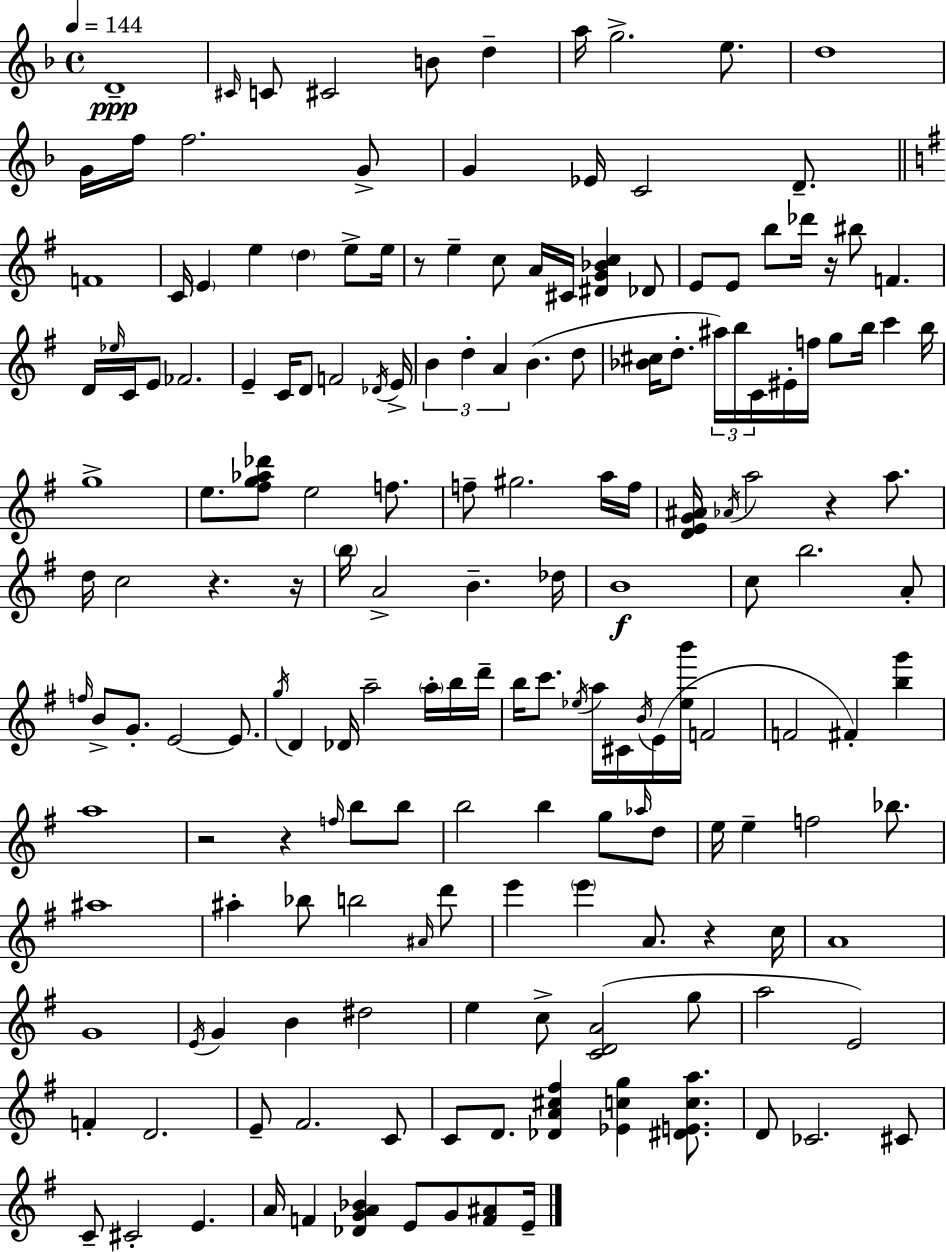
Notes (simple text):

D4/w {C#4/s} C4/e C#4/h B4/e D5/q A5/s G5/h. E5/e. D5/w G4/s F5/s F5/h. G4/e G4/q Eb4/s C4/h D4/e. F4/w C4/s E4/q E5/q D5/q E5/e E5/s R/e E5/q C5/e A4/s C#4/s [D#4,G4,Bb4,C5]/q Db4/e E4/e E4/e B5/e Db6/s R/s B#5/e F4/q. D4/s {Eb5/s} C4/s E4/e Fb4/h. E4/q C4/s D4/e F4/h {Db4/s} E4/s 3(B4/q D5/q A4/q) B4/q. D5/e [Bb4,C#5]/s D5/e. 3(A#5/s B5/s C4/s) E#4/s F5/s G5/e B5/s C6/q B5/s G5/w E5/e. [F#5,G5,Ab5,Db6]/e E5/h F5/e. F5/e G#5/h. A5/s F5/s [D4,E4,G4,A#4]/s {Ab4/s} A5/h R/q A5/e. D5/s C5/h R/q. R/s B5/s A4/h B4/q. Db5/s B4/w C5/e B5/h. A4/e {F5/s} B4/e G4/e. E4/h E4/e. {G5/s} D4/q Db4/s A5/h A5/s B5/s D6/s B5/s C6/e. {Eb5/s} A5/s C#4/s {B4/s} E4/s [Eb5,B6]/s F4/h F4/h F#4/q [B5,G6]/q A5/w R/h R/q {F5/s} B5/e B5/e B5/h B5/q G5/e {Ab5/s} D5/e E5/s E5/q F5/h Bb5/e. A#5/w A#5/q Bb5/e B5/h {A#4/s} D6/e E6/q E6/q A4/e. R/q C5/s A4/w G4/w {E4/s} G4/q B4/q D#5/h E5/q C5/e [C4,D4,A4]/h G5/e A5/h E4/h F4/q D4/h. E4/e F#4/h. C4/e C4/e D4/e. [Db4,A4,C#5,F#5]/q [Eb4,C5,G5]/q [D#4,E4,C5,A5]/e. D4/e Cb4/h. C#4/e C4/e C#4/h E4/q. A4/s F4/q [Db4,G4,A4,Bb4]/q E4/e G4/e [F4,A#4]/e E4/s